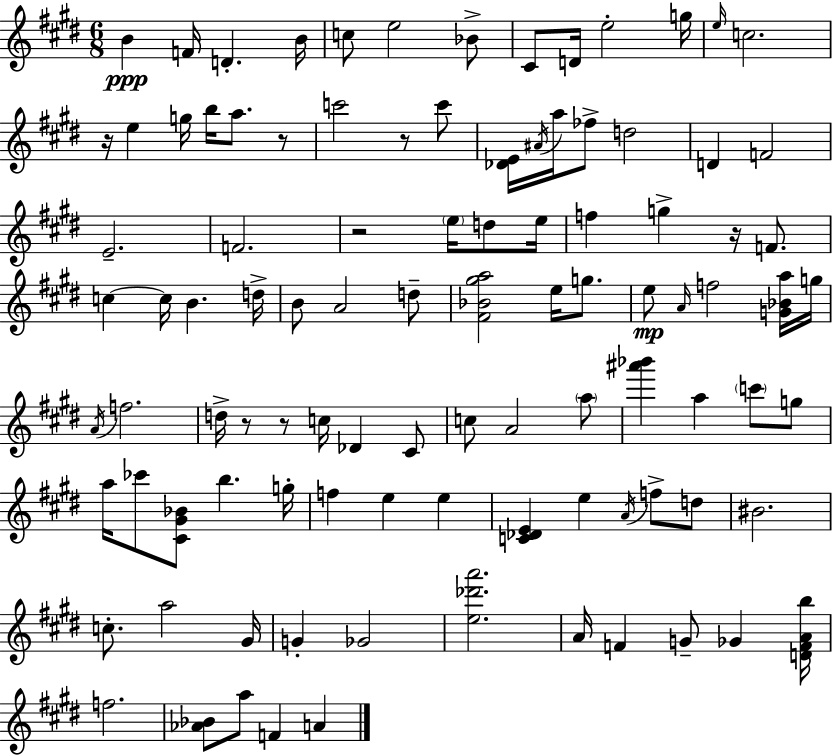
{
  \clef treble
  \numericTimeSignature
  \time 6/8
  \key e \major
  b'4\ppp f'16 d'4.-. b'16 | c''8 e''2 bes'8-> | cis'8 d'16 e''2-. g''16 | \grace { e''16 } c''2. | \break r16 e''4 g''16 b''16 a''8. r8 | c'''2 r8 c'''8 | <des' e'>16 \acciaccatura { ais'16 } a''16 fes''8-> d''2 | d'4 f'2 | \break e'2.-- | f'2. | r2 \parenthesize e''16 d''8 e''16 | f''4 g''4-> r16 f'8. | \break c''4~ c''16 b'4. d''16-> | b'8 a'2 d''8-- | <fis' bes' gis'' a''>2 e''16 g''8. | e''8\mp \grace { a'16 } f''2 <g' bes' a''>16 g''16 | \break \acciaccatura { a'16 } f''2. | d''16-> r8 r8 c''16 des'4 cis'8 | c''8 a'2 \parenthesize a''8 | <ais''' bes'''>4 a''4 \parenthesize c'''8 g''8 | \break a''16 ces'''8 <cis' gis' bes'>8 b''4. g''16-. | f''4 e''4 e''4 | <c' des' e'>4 e''4 \acciaccatura { a'16 } f''8-> d''8 | bis'2. | \break c''8.-. a''2 gis'16 | g'4-. ges'2 | <e'' des''' a'''>2. | a'16 f'4 g'8-- ges'4 <d' f' a' b''>16 | \break f''2. | <aes' bes'>8 a''8 f'4 a'4 | \bar "|."
}